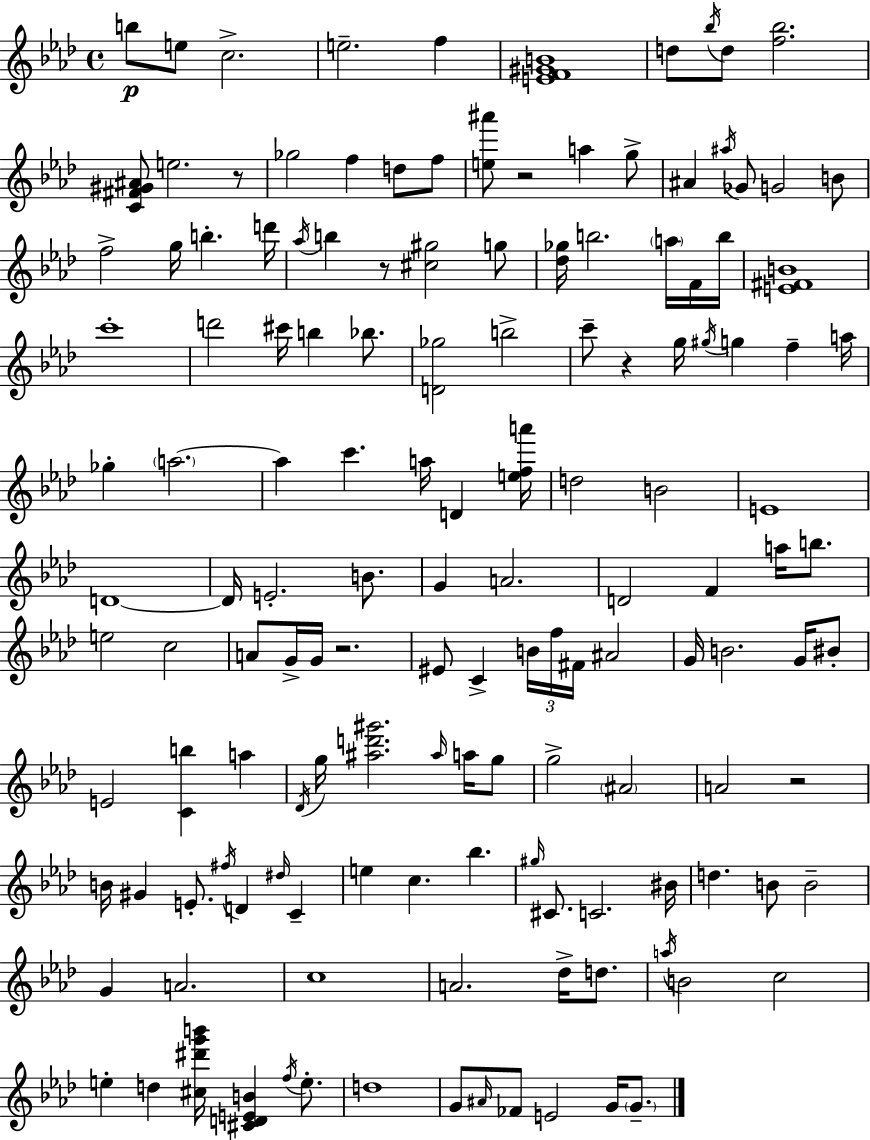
X:1
T:
M:C
L:1/8
K:Ab
!p!=b =e !accent!c6 | !tenuto!=e6 f2 | [=EF^G=B]8 | =d {/b/2} =d [fb]6 |
[C^F^G^A] =e6 z | _g4 f2 =d f | [=e^a'] z4 =a2 !accent!g | ^A2 {/^a/2} _G =G4 =B |
!accent!f4 g/2 .=b3 =d'/2 | {/a/2} =b2 z [^c^g]4 =g | [d_g]/2 =b6 =a/2 F/2 =b/2 | [=E^F=B]8 |
.c'8 | =d'4 ^c'/2 =b2 _b3/2 | [=D_g]4 !accent!=b4 | !tenuto!c' z2 g/2 {/^g/2} =g2 !tenuto!f2 =a/2 |
._g2 =a6- | =a2 c'3 =a/2 =D2 [=ef=a']/2 | =d4 =B4 | =E8 |
=D8- | =D/2 .=E6 =B3/2 | G2 =A6 | =D4 F2 =a/2 =b3/2 |
=e4 c4 | =A !accent!G/2 G/2 z6 | ^E !accent!C2 (3=B/2 f/2 ^F/2 ^A4 | G/2 =B6 G/2 .^B |
=E4 [C=b]2 =a2 | {/D/2} g/2 [^a=d'^g']6 {^a/2} =a/2 =g | !accent!g4 ^A4 | =A4 z4 |
=B/2 ^G2 .=E3/2 {/^f/2} =D2 {^d/2} !tenuto!C2 | =e2 c3 b3 | {^g/2} ^C3/2 =C6 ^B/2 | =d3 =B !tenuto!=B4 |
G2 =A6 | c8 | =A6 !accent!d/2 =d3/2 | {/=a/2} =B4 c4 |
.=e2 =d2 [^c^d'g'=b']/2 [^C=D=E=B]2 {/f/2} .=e3/2 | =d8 | G {^A/2} _F =E4 G/2 !tenuto!G3/2 |]